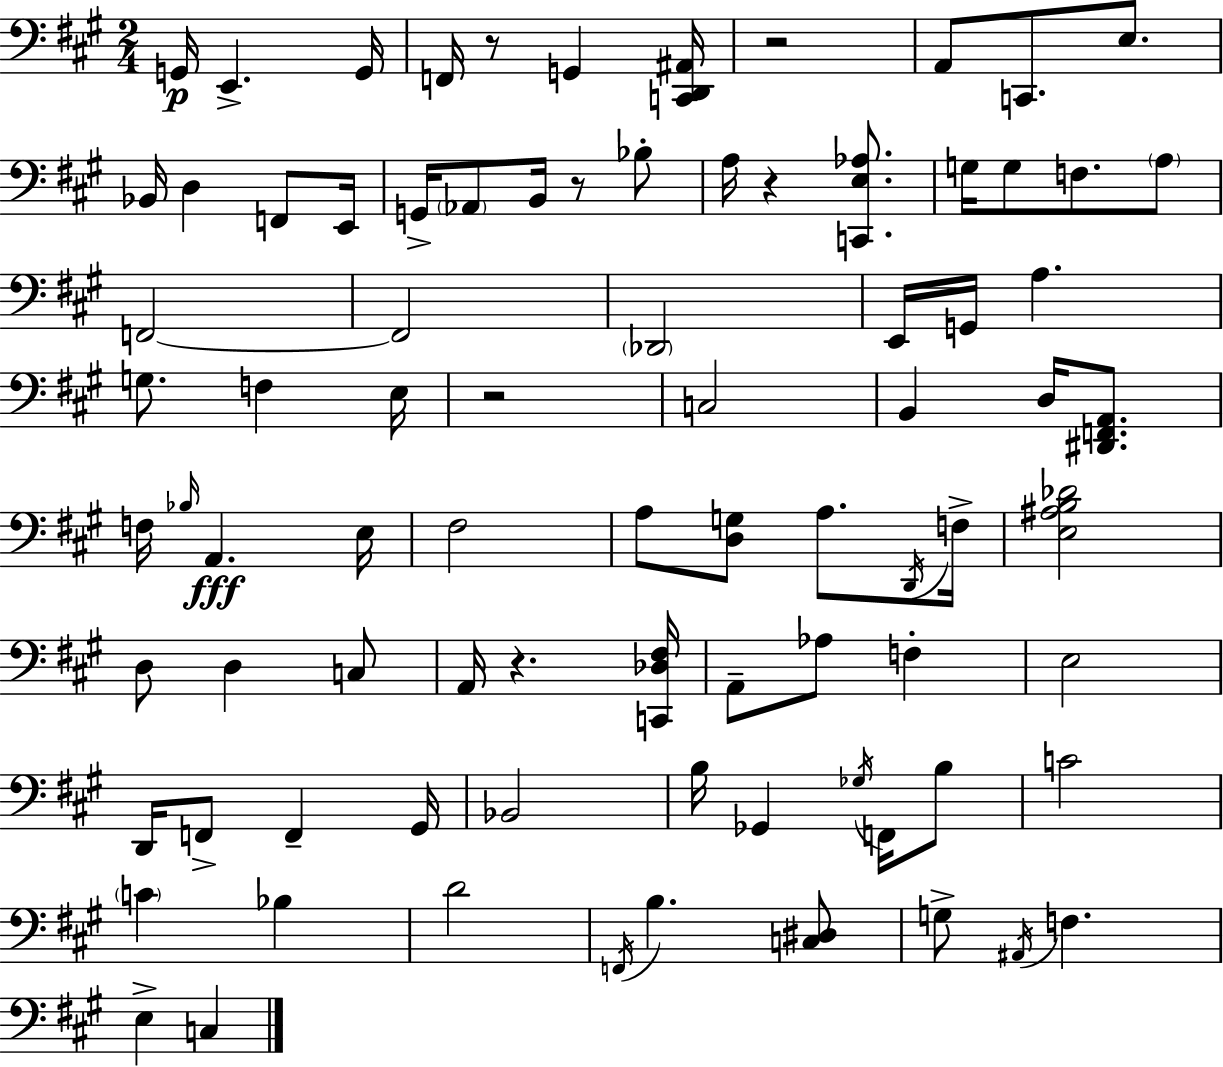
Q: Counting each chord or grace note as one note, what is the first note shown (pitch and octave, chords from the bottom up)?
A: G2